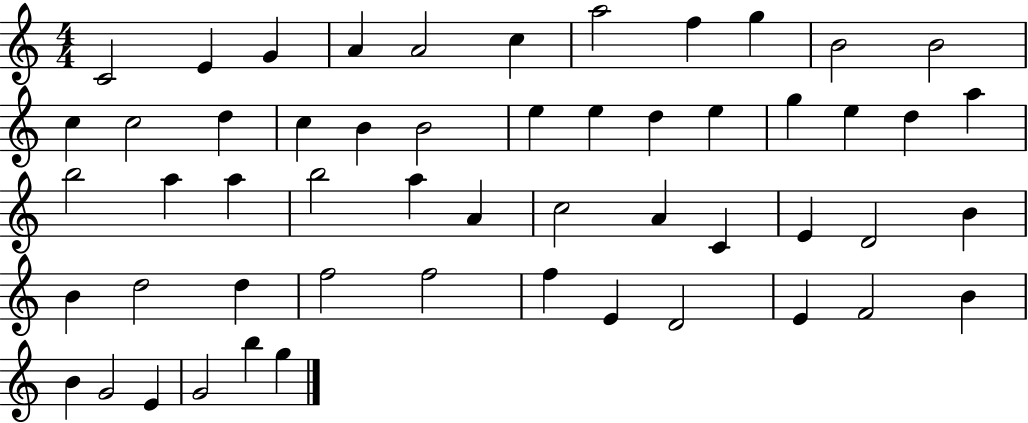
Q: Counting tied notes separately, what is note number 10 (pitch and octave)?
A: B4